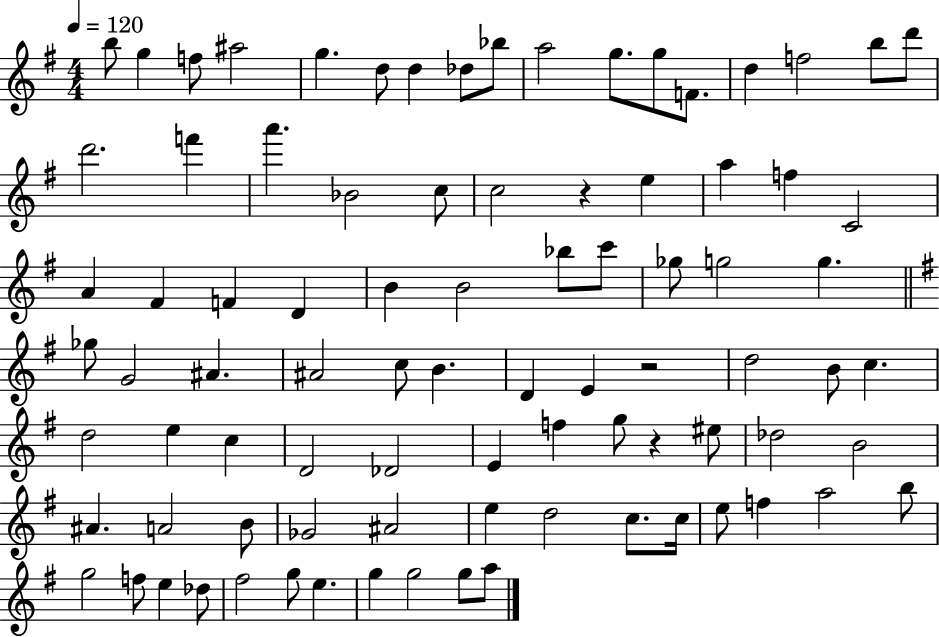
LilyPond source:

{
  \clef treble
  \numericTimeSignature
  \time 4/4
  \key g \major
  \tempo 4 = 120
  b''8 g''4 f''8 ais''2 | g''4. d''8 d''4 des''8 bes''8 | a''2 g''8. g''8 f'8. | d''4 f''2 b''8 d'''8 | \break d'''2. f'''4 | a'''4. bes'2 c''8 | c''2 r4 e''4 | a''4 f''4 c'2 | \break a'4 fis'4 f'4 d'4 | b'4 b'2 bes''8 c'''8 | ges''8 g''2 g''4. | \bar "||" \break \key g \major ges''8 g'2 ais'4. | ais'2 c''8 b'4. | d'4 e'4 r2 | d''2 b'8 c''4. | \break d''2 e''4 c''4 | d'2 des'2 | e'4 f''4 g''8 r4 eis''8 | des''2 b'2 | \break ais'4. a'2 b'8 | ges'2 ais'2 | e''4 d''2 c''8. c''16 | e''8 f''4 a''2 b''8 | \break g''2 f''8 e''4 des''8 | fis''2 g''8 e''4. | g''4 g''2 g''8 a''8 | \bar "|."
}